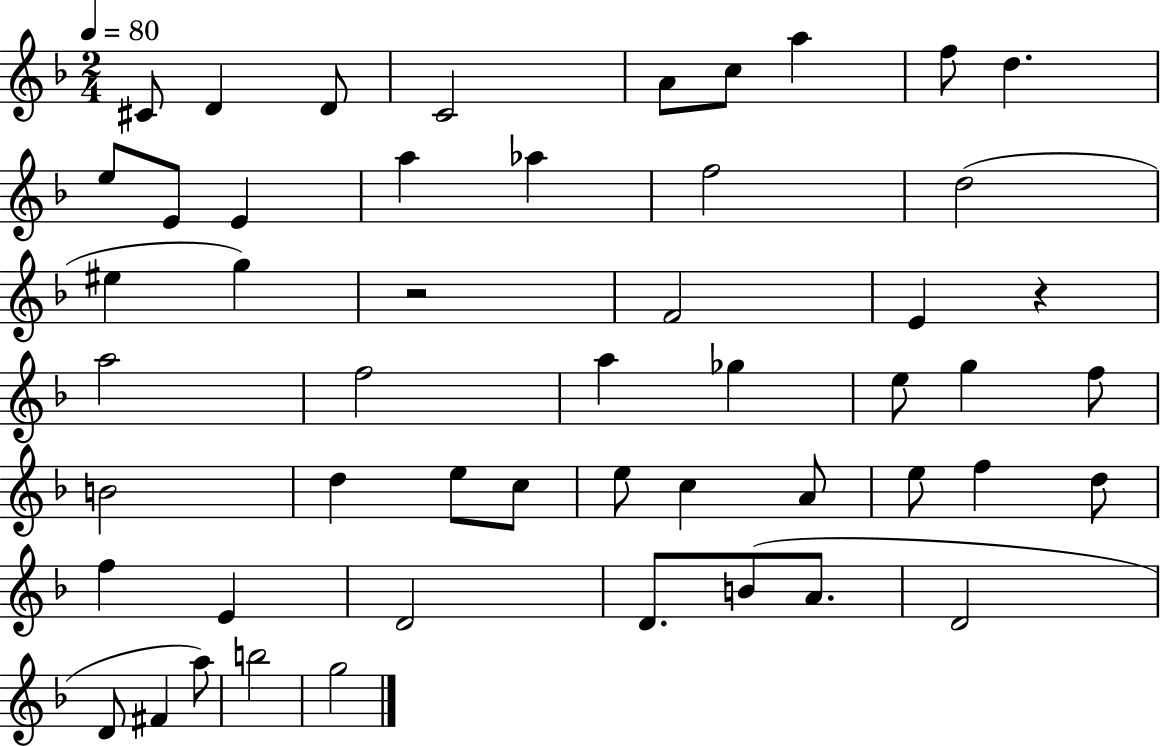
X:1
T:
M:2/4
L:1/8
Q:1/4=80
K:F
^C D2 D | C4 | A c a2 | f d3 |
e E E2 | a2 _a2 | f4 | (d4 |
^e2 g2) | z4 | F4 | E2 z2 |
a4 | f4 | a2 _g2 | e g2 f |
=B4 | d2 e c | e c2 A | e f2 d |
f2 E2 | D4 | D3/2 (=B A3/2 | D4 |
D ^F2 a) | =b4 | g4 |]